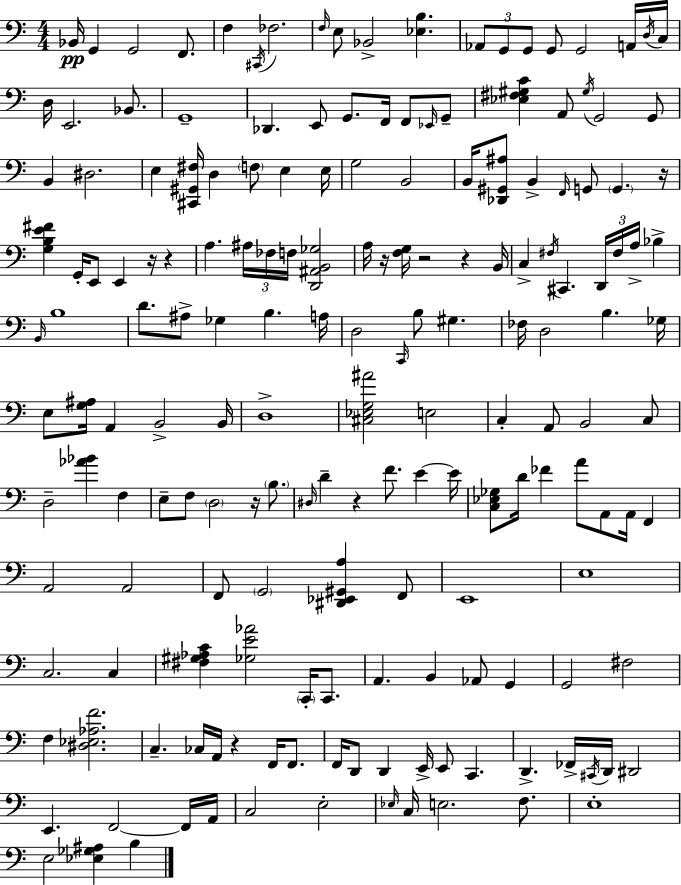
X:1
T:
M:4/4
L:1/8
K:Am clef=bass
!pp!_B,,/2 G,,2 G,,4 F,,3/2 | F,2 {/^C,,/2} _F,6 | {F,/2} E, !accent!_B,,4 [_E,=B,]3 | (3_A,, G,, G,, G,, G,,4 =A,,/2 {/D,/2} C,/2 |
D,/2 E,,6 _B,,3/2 | !tenuto!G,,8 | _D,,3 E,, G,,3/2 F,,/2 F,, {_E,,/2} !tenuto!G,, | [_E,^F,^G,C]2 A,, {/^G,/2} =G,,4 =G,, |
B,,2 ^D,6 | E,2 [^C,,^G,,^F,]/2 D,2 =F, E,2 E,/2 | G,4 B,,4 | B,,/2 [_D,,^G,,^A,] !accent!B,,2 {F,,/2} =G,, =G,,3 z/2 |
[G,B,E^F]2 .G,,/2 E,, E,,2 z/2 z2 | A,3 (3^A,/2 _F,/2 =F,/2 [D,,^A,,B,,_G,]4 | A,/2 z/2 [F,G,]/2 z4 z2 B,,/2 | !accent!C,2 {/^F,/2} ^C,,3 (3D,,/2 ^F,/2 !accent!A,/2 !accent!_B,2 |
{B,,/2} B,8 | D3/2 !accent!^A, _G,2 B,3 =A,/2 | D,4 {C,,/2} B, ^G,3 | _F,/2 D,4 B,3 _G,/2 |
E, [G,^A,]/2 =A,,2 !accent!B,,4 B,,/2 | !accent!D,8 | [^C,_E,G,^A]4 =E,4 | .C,2 A,, B,,4 C, |
!tenuto!D,4 [_A_B]2 F,2 | !tenuto!E, F, D,4 z/2 B,3/2 | {^D,/2} !tenuto!=D2 z2 F3/2 E2- E/2 | [C,_E,_G,] D/2 _F2 A A,, A,,/2 =F,,2 |
A,,4 A,,4 | F,, G,,4 [^D,,_E,,^G,,A,]2 F,, | E,,8 | E,8 |
C,6 C,2 | [^F,^G,_A,C]2 [_G,E_A]4 .C,,/2 C,,3/2 | A,,3 B,,2 _A,, G,,2 | G,,4 ^F,4 |
F,2 [^D,_E,_A,F]6 | !tenuto!C,3 _C,/2 A,,/2 z2 F,,/2 F,,3/2 | F,,/2 D,, D,,2 !accent!E,,/2 E,, C,,3 | !accent!D,,3 !accent!_F,,/2 {/^C,,/2} D,,/2 ^D,,4 |
E,,3 F,,4- F,,/2 A,,/2 | C,4 .E,4 | {_E,/2} C,/2 =E,6 F,3/2 | .E,8 |
E,4 [_E,_G,^A,]2 B,2 |]